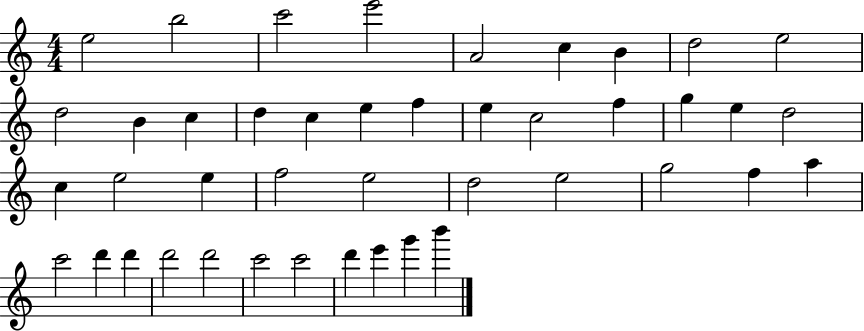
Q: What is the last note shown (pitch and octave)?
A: B6